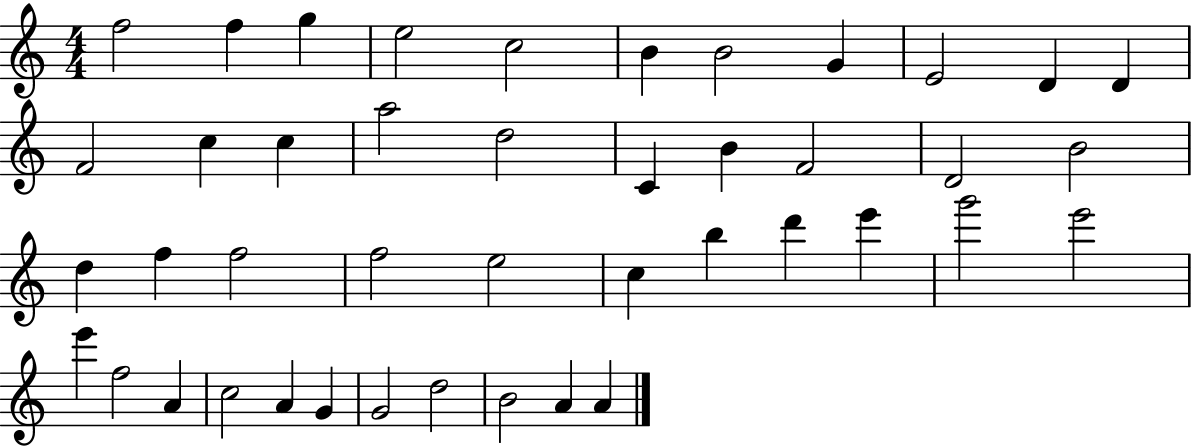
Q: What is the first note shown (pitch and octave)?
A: F5